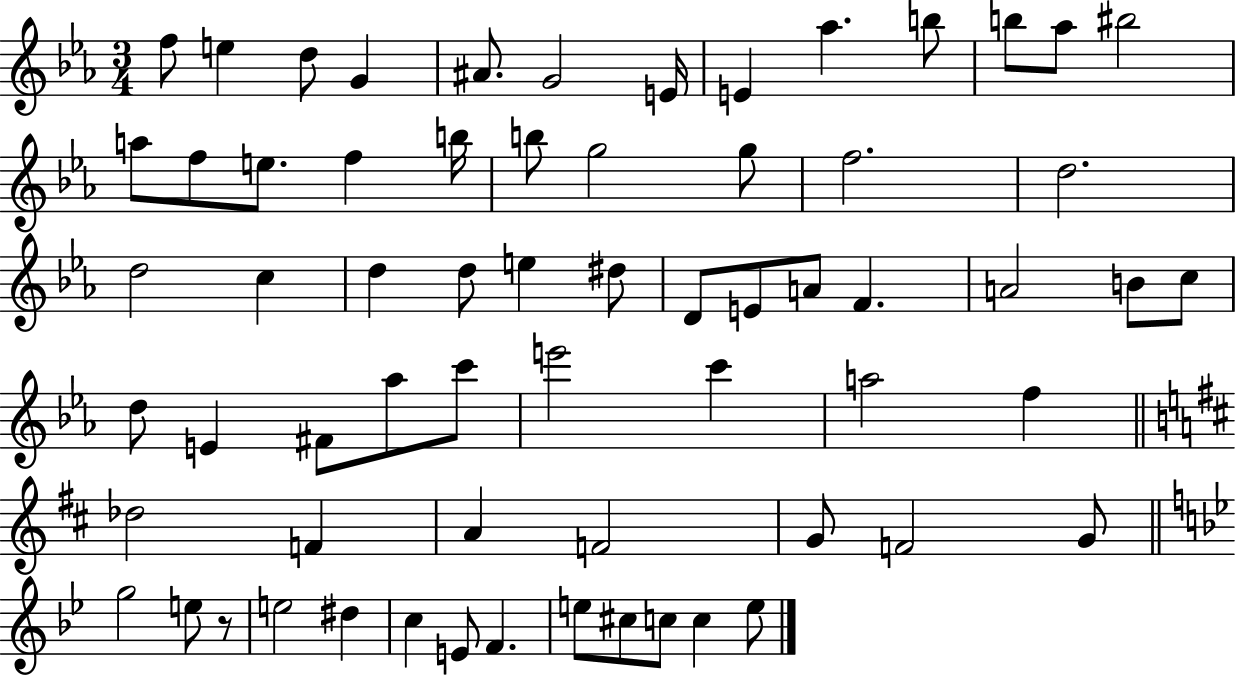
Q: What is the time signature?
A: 3/4